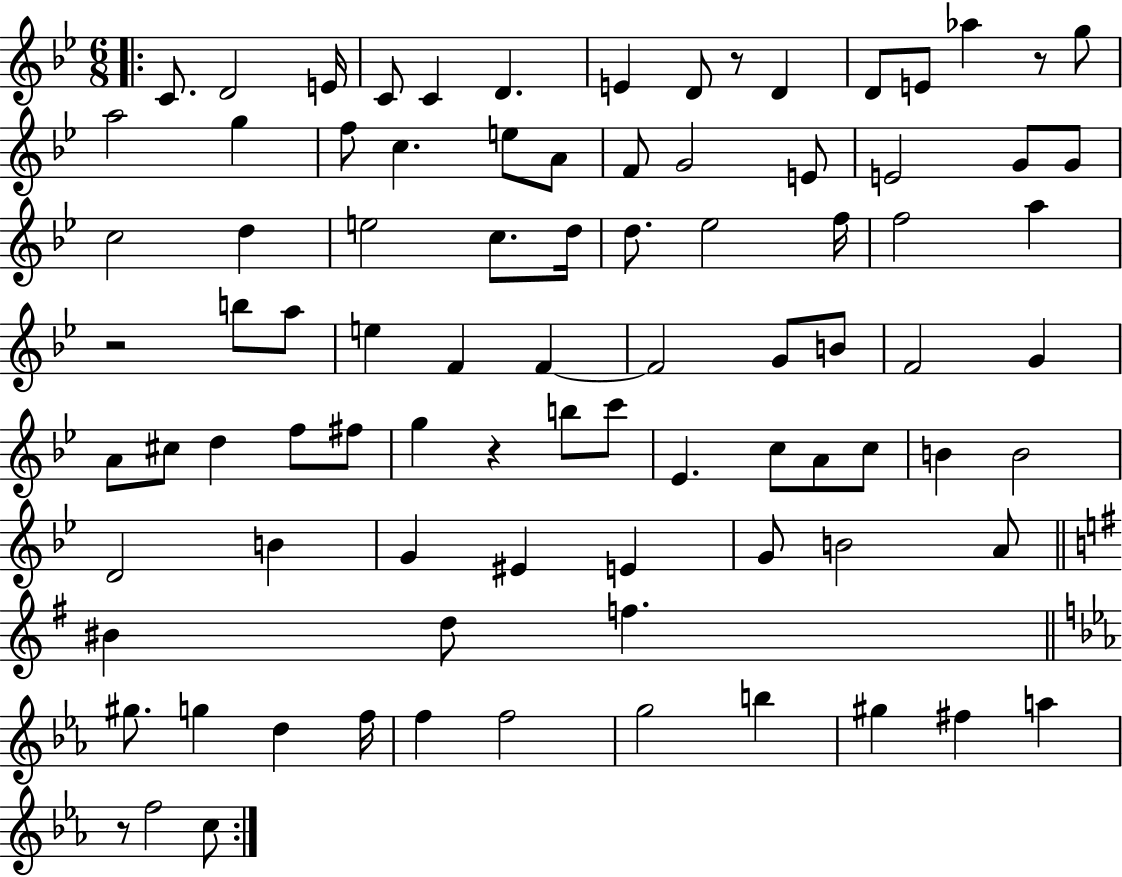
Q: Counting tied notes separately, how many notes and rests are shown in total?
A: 88